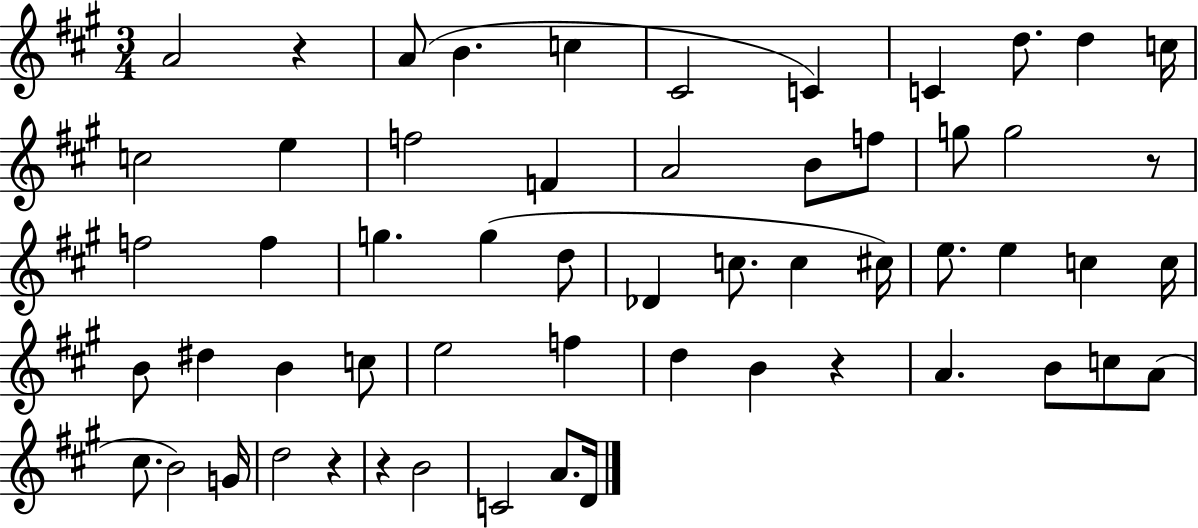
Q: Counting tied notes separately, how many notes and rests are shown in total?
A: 57